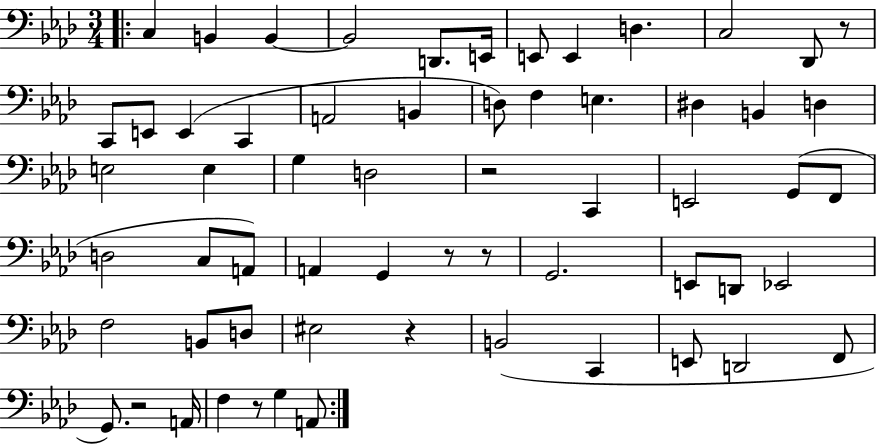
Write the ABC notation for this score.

X:1
T:
M:3/4
L:1/8
K:Ab clef=bass
|: C,2 =B,,2 =B,,2- | =B,,4 =D,,3/2 =E,,/2 | =E,, =E,,2 =D,3 | C,4 D,, z |
C,, =E,, (=E,,2 C,,2 | =A,,4 =B,,2 | =D,) F,2 =E,3 | ^D,2 =B,,2 =D,2 |
=E,4 =E,2 | G,2 =D,4 | z4 C,,2 | =E,,4 (G,, F,, |
=D,4 C, =A,,) | =A,,2 G,,2 z z | G,,6 | =E,, =D,, _E,,4 |
F,4 =B,, =D, | ^E,4 z2 | (=B,,4 C,,2 | =E,, =D,,4 F,, |
G,,3/2) z4 =A,,/2 | F,2 z G,2 =A,, :|